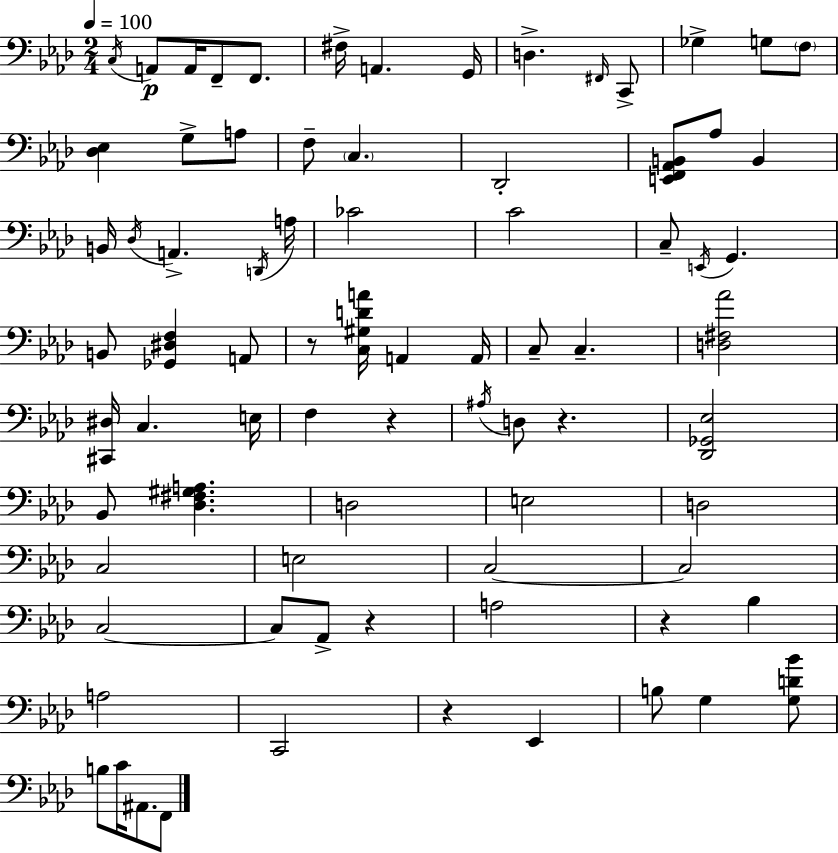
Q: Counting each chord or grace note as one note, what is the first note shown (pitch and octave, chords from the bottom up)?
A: C3